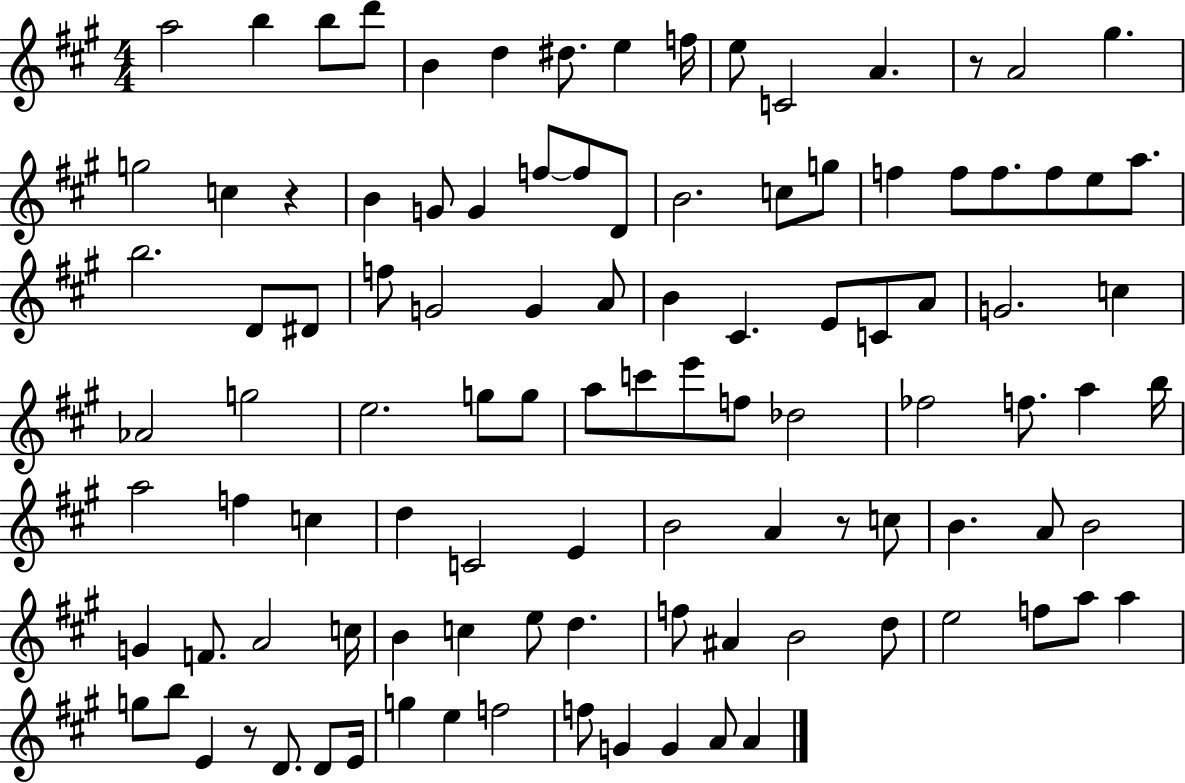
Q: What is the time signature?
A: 4/4